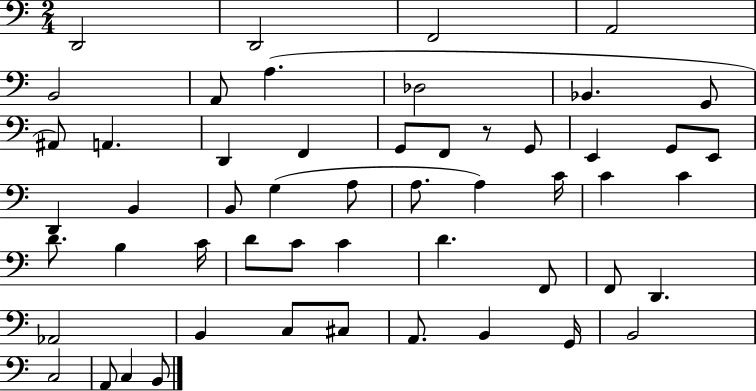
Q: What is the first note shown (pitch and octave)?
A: D2